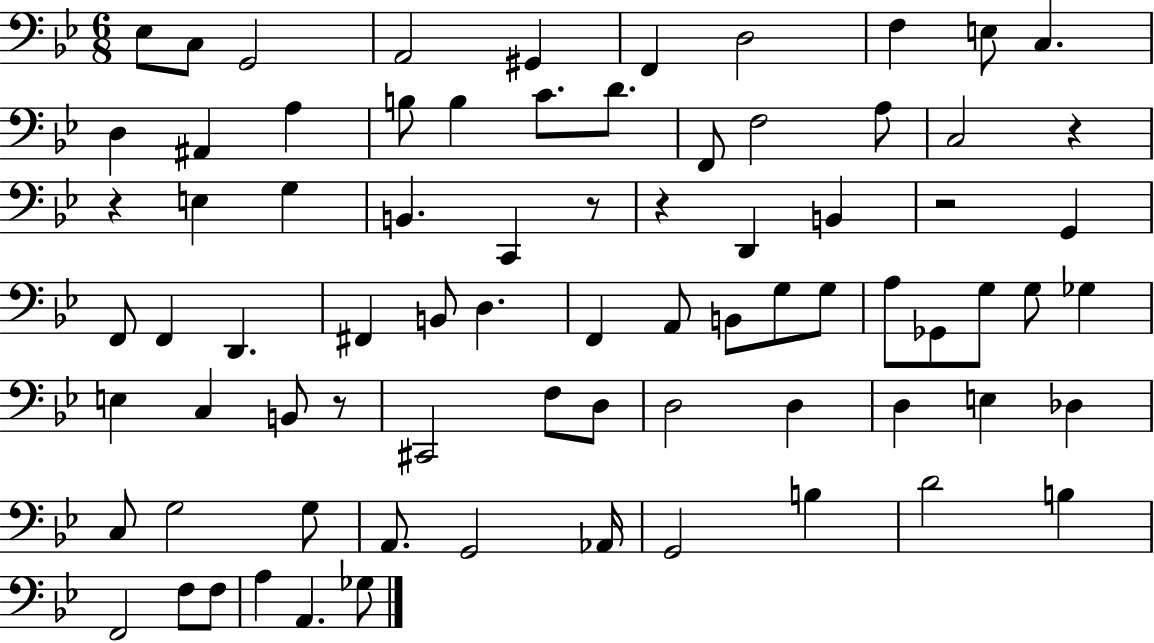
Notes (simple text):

Eb3/e C3/e G2/h A2/h G#2/q F2/q D3/h F3/q E3/e C3/q. D3/q A#2/q A3/q B3/e B3/q C4/e. D4/e. F2/e F3/h A3/e C3/h R/q R/q E3/q G3/q B2/q. C2/q R/e R/q D2/q B2/q R/h G2/q F2/e F2/q D2/q. F#2/q B2/e D3/q. F2/q A2/e B2/e G3/e G3/e A3/e Gb2/e G3/e G3/e Gb3/q E3/q C3/q B2/e R/e C#2/h F3/e D3/e D3/h D3/q D3/q E3/q Db3/q C3/e G3/h G3/e A2/e. G2/h Ab2/s G2/h B3/q D4/h B3/q F2/h F3/e F3/e A3/q A2/q. Gb3/e